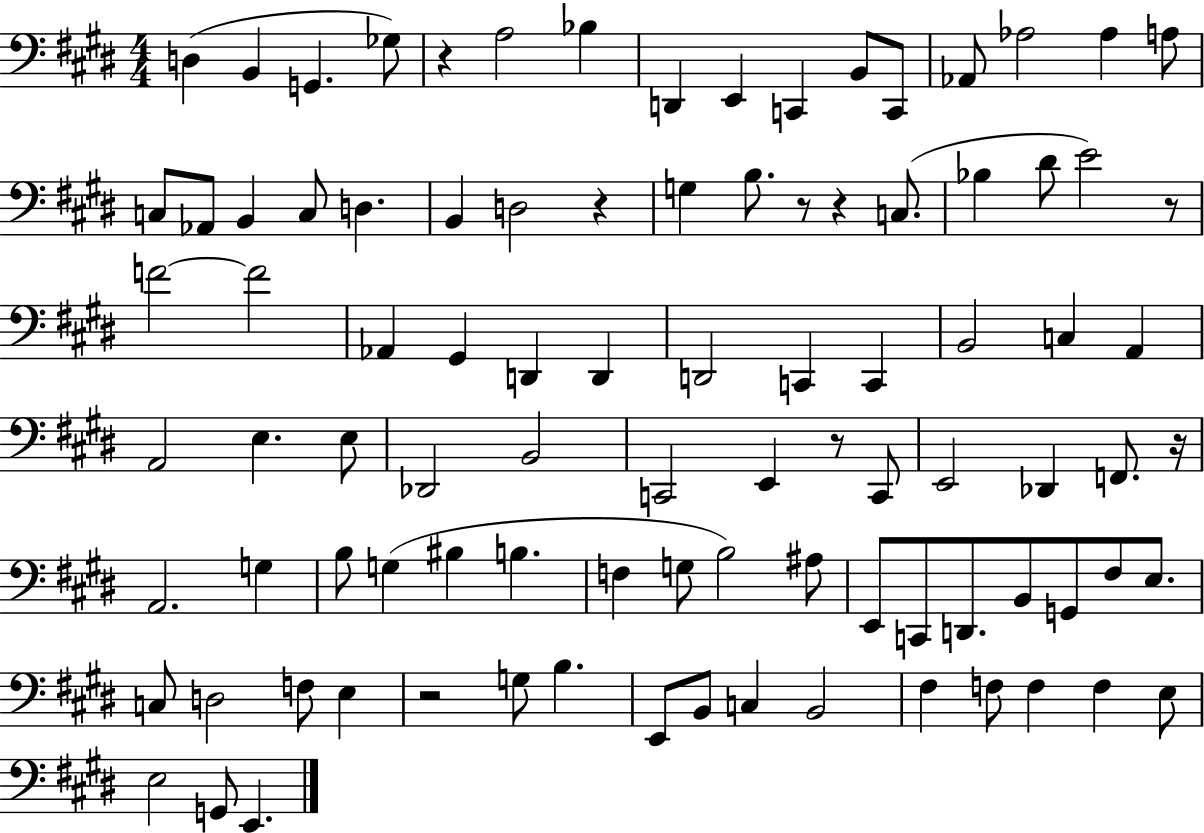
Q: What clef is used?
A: bass